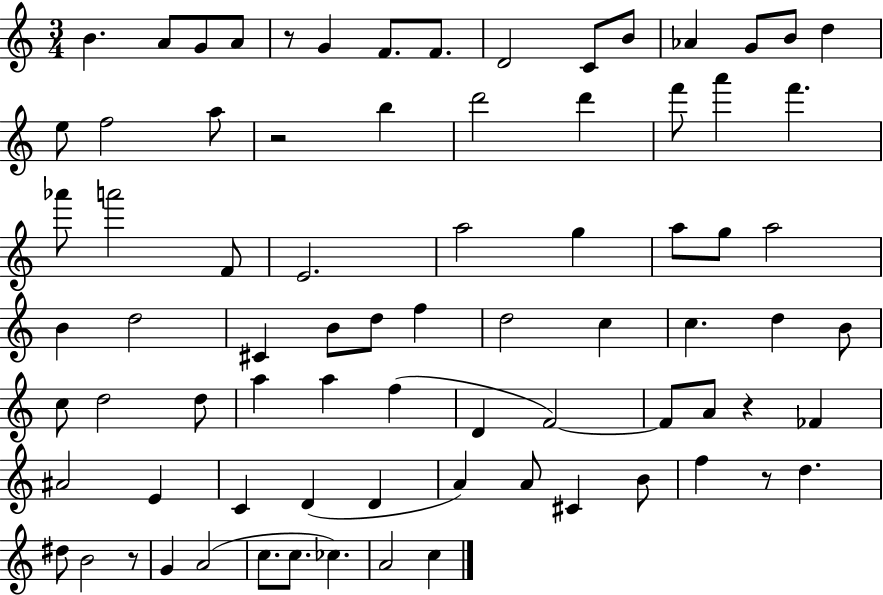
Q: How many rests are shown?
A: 5